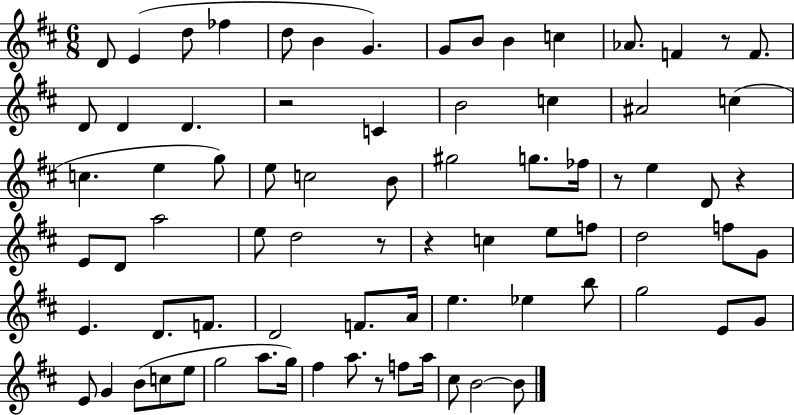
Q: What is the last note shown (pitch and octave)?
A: B4